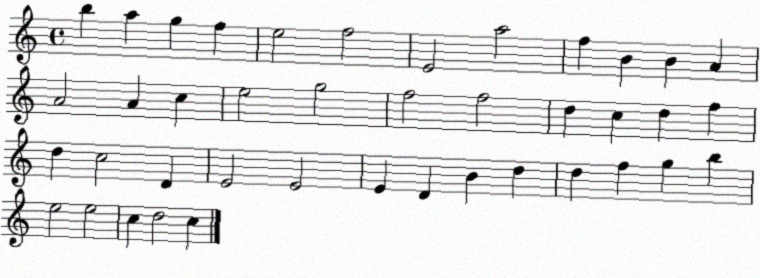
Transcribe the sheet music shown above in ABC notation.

X:1
T:
M:C
L:1/8
K:C
b2 a2 g2 f2 | e4 f4 | E4 a4 | f2 B2 B2 A2 |
A4 A2 c2 | e4 g4 | f4 f4 | d2 c2 d2 f2 |
d2 c4 D2 | E4 E4 | E2 D2 B2 d2 | d2 f2 g2 b2 |
e4 e4 | c2 d4 c2 |]